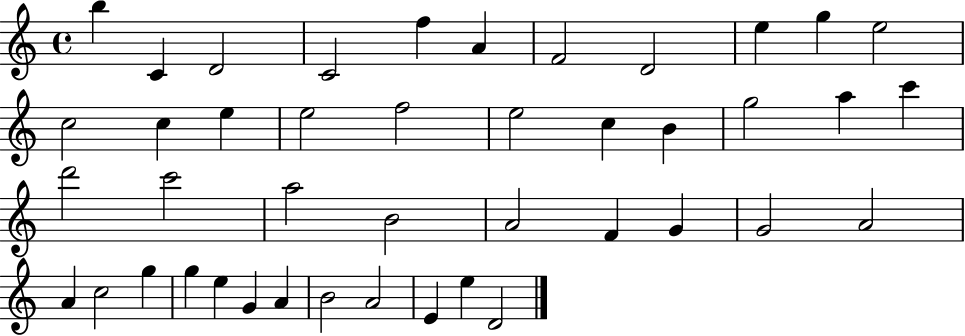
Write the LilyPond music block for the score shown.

{
  \clef treble
  \time 4/4
  \defaultTimeSignature
  \key c \major
  b''4 c'4 d'2 | c'2 f''4 a'4 | f'2 d'2 | e''4 g''4 e''2 | \break c''2 c''4 e''4 | e''2 f''2 | e''2 c''4 b'4 | g''2 a''4 c'''4 | \break d'''2 c'''2 | a''2 b'2 | a'2 f'4 g'4 | g'2 a'2 | \break a'4 c''2 g''4 | g''4 e''4 g'4 a'4 | b'2 a'2 | e'4 e''4 d'2 | \break \bar "|."
}